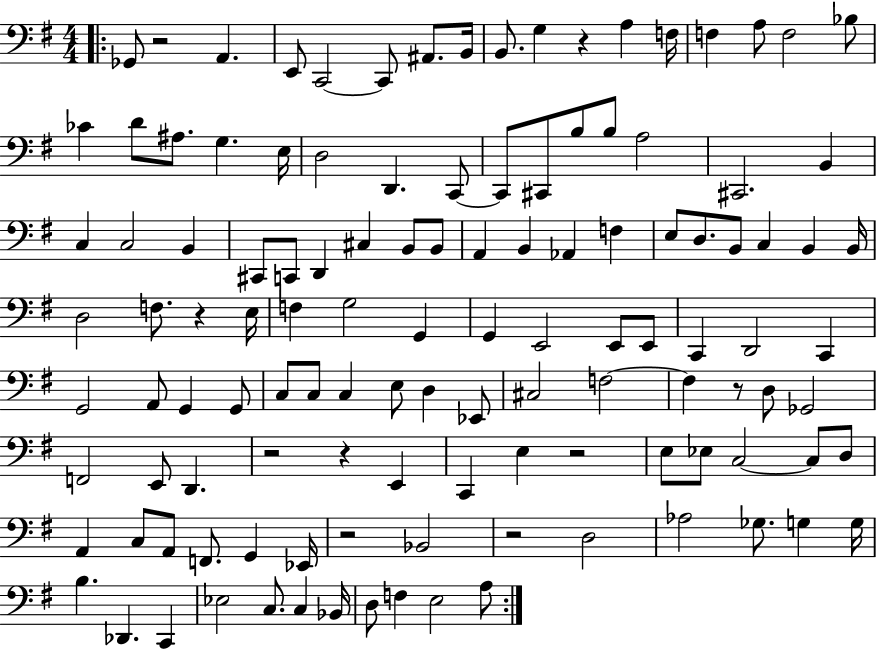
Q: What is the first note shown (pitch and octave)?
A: Gb2